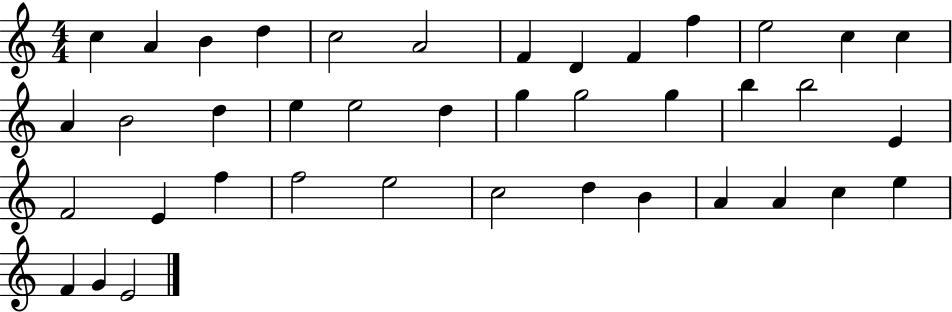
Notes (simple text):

C5/q A4/q B4/q D5/q C5/h A4/h F4/q D4/q F4/q F5/q E5/h C5/q C5/q A4/q B4/h D5/q E5/q E5/h D5/q G5/q G5/h G5/q B5/q B5/h E4/q F4/h E4/q F5/q F5/h E5/h C5/h D5/q B4/q A4/q A4/q C5/q E5/q F4/q G4/q E4/h